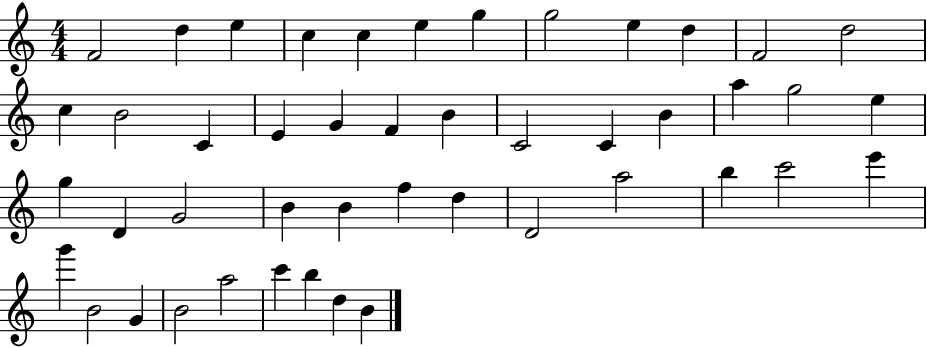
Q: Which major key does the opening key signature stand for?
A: C major